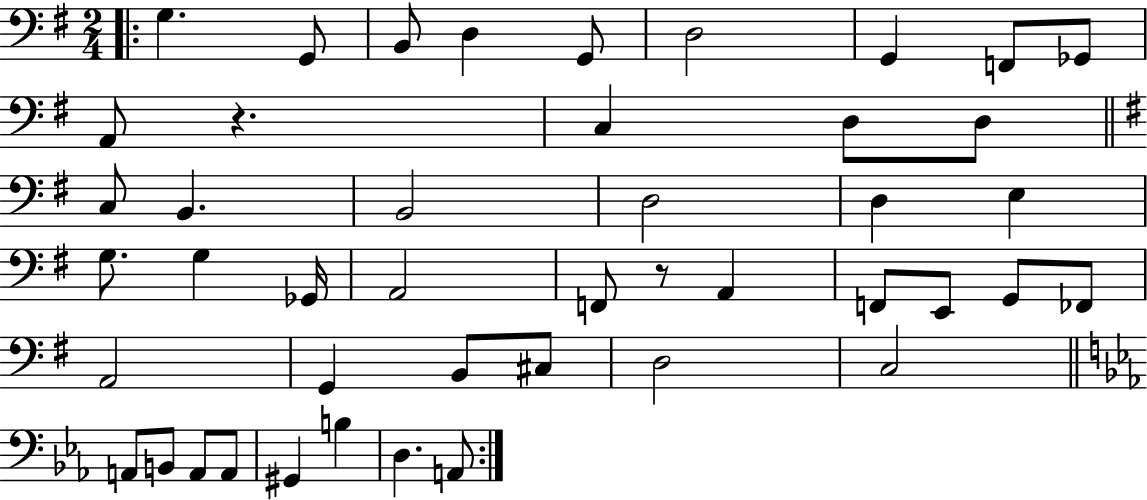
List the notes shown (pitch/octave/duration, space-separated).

G3/q. G2/e B2/e D3/q G2/e D3/h G2/q F2/e Gb2/e A2/e R/q. C3/q D3/e D3/e C3/e B2/q. B2/h D3/h D3/q E3/q G3/e. G3/q Gb2/s A2/h F2/e R/e A2/q F2/e E2/e G2/e Fb2/e A2/h G2/q B2/e C#3/e D3/h C3/h A2/e B2/e A2/e A2/e G#2/q B3/q D3/q. A2/e